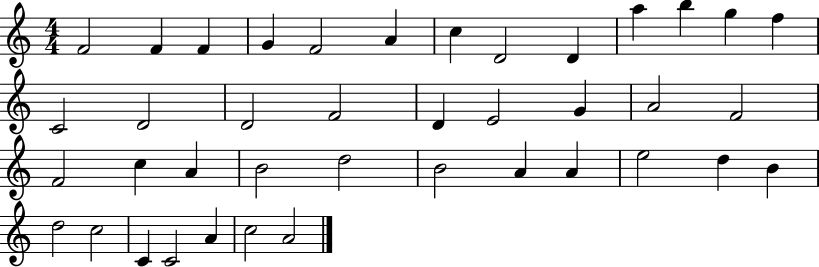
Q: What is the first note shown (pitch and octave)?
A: F4